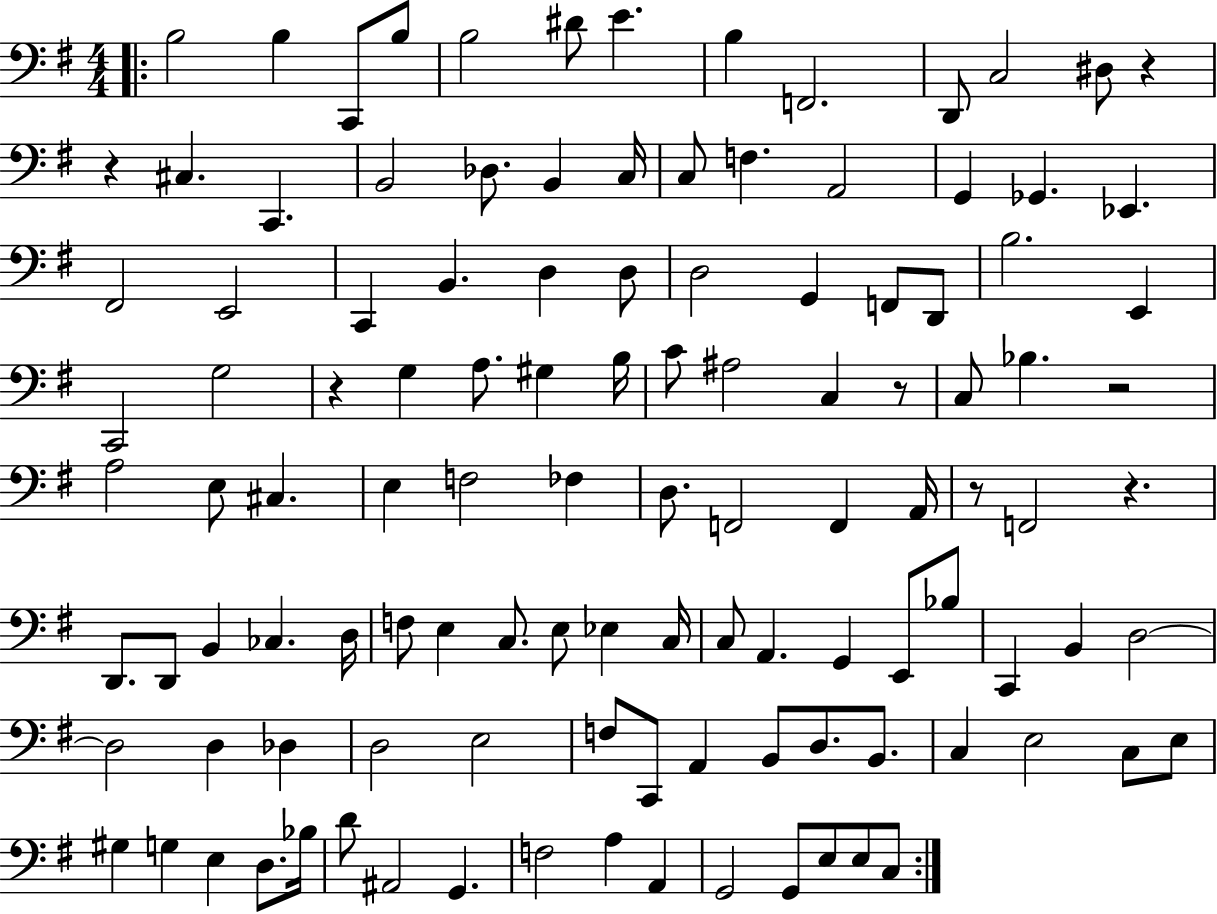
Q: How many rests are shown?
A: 7